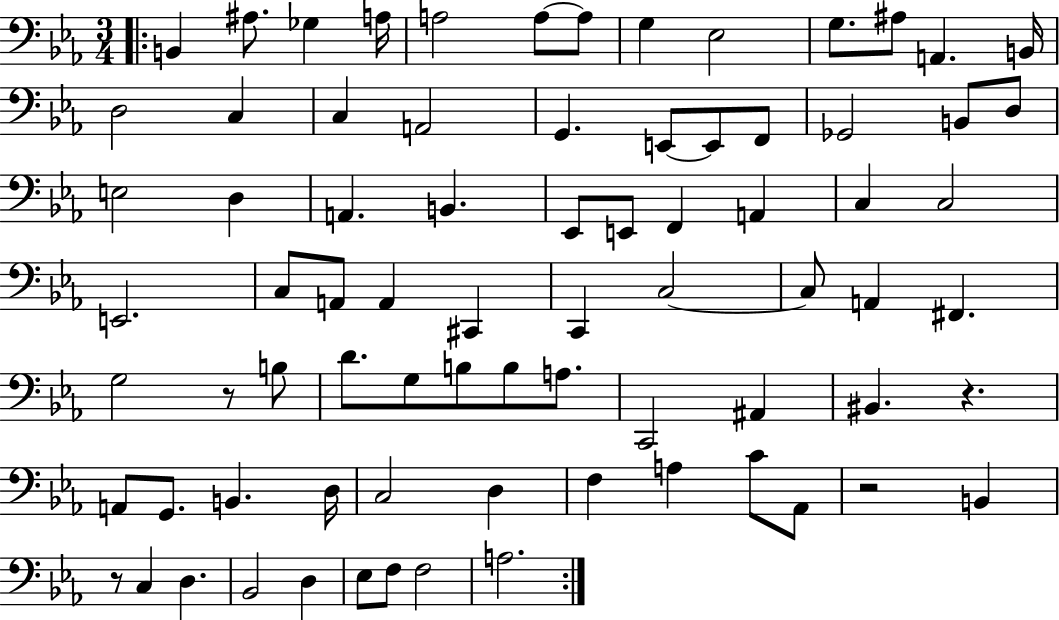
{
  \clef bass
  \numericTimeSignature
  \time 3/4
  \key ees \major
  \repeat volta 2 { \bar ".|:" b,4 ais8. ges4 a16 | a2 a8~ a8 | g4 ees2 | g8. ais8 a,4. b,16 | \break d2 c4 | c4 a,2 | g,4. e,8~ e,8 f,8 | ges,2 b,8 d8 | \break e2 d4 | a,4. b,4. | ees,8 e,8 f,4 a,4 | c4 c2 | \break e,2. | c8 a,8 a,4 cis,4 | c,4 c2~ | c8 a,4 fis,4. | \break g2 r8 b8 | d'8. g8 b8 b8 a8. | c,2 ais,4 | bis,4. r4. | \break a,8 g,8. b,4. d16 | c2 d4 | f4 a4 c'8 aes,8 | r2 b,4 | \break r8 c4 d4. | bes,2 d4 | ees8 f8 f2 | a2. | \break }
}